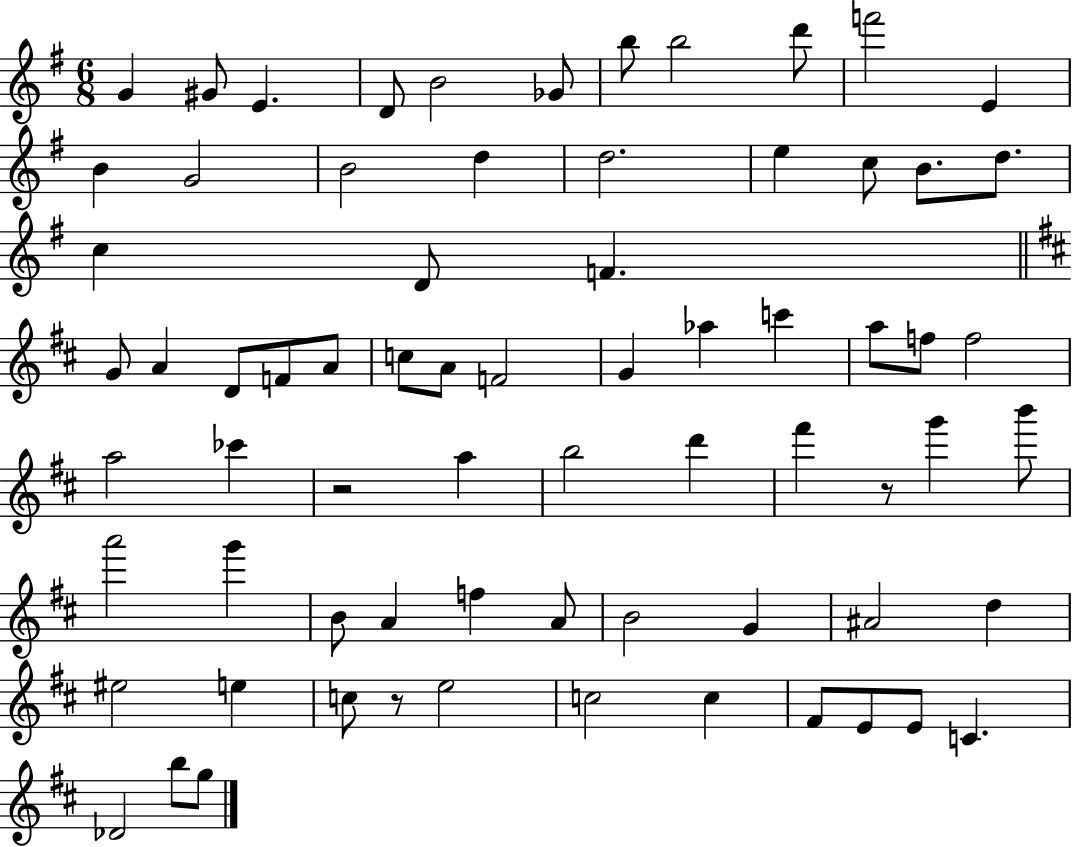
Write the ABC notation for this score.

X:1
T:
M:6/8
L:1/8
K:G
G2 ^G E3 | D B4 _G | b b4 d' | =f'4 E2 |
B2 G4 | B4 d2 | d6 | e2 c B3/2 d3/2 |
c2 D =F3 ||
K:D
G A2 D =F A | =c A =F4 | G2 _a2 =c'2 | a =f =f4 |
a4 _c'2 | z4 a2 | b4 d'2 | f'2 z g'2 b' |
a'4 g'2 | B A2 =f2 A | B4 G2 | ^A4 d2 |
^e4 =e2 | =c z e4 | =c4 =c2 | F E E =C3 |
_D4 b g |]